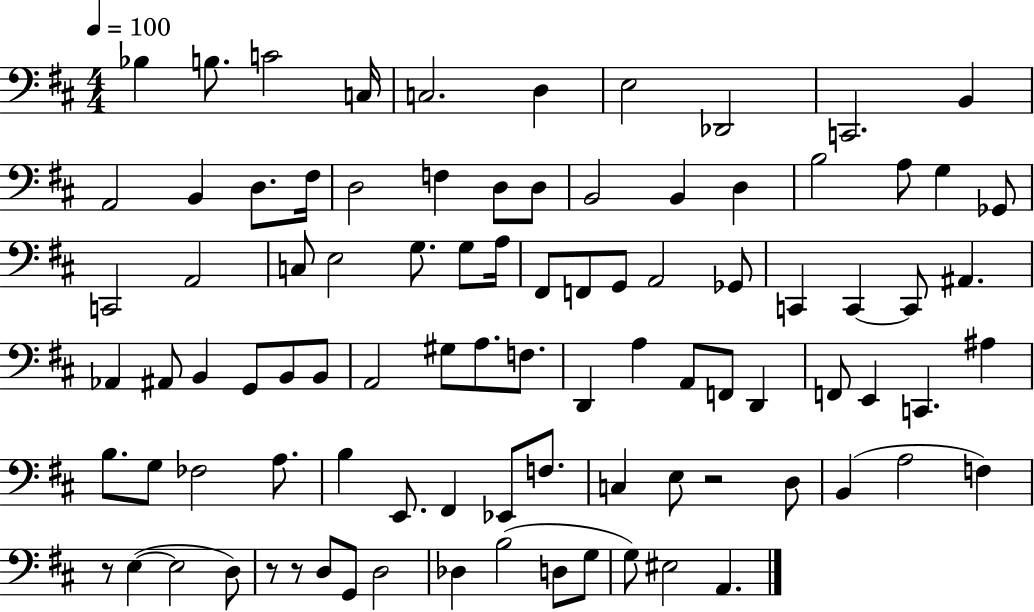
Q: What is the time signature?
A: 4/4